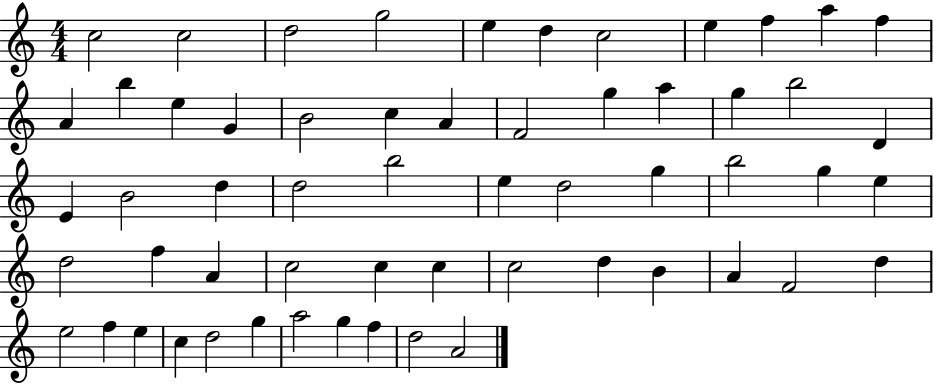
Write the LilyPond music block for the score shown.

{
  \clef treble
  \numericTimeSignature
  \time 4/4
  \key c \major
  c''2 c''2 | d''2 g''2 | e''4 d''4 c''2 | e''4 f''4 a''4 f''4 | \break a'4 b''4 e''4 g'4 | b'2 c''4 a'4 | f'2 g''4 a''4 | g''4 b''2 d'4 | \break e'4 b'2 d''4 | d''2 b''2 | e''4 d''2 g''4 | b''2 g''4 e''4 | \break d''2 f''4 a'4 | c''2 c''4 c''4 | c''2 d''4 b'4 | a'4 f'2 d''4 | \break e''2 f''4 e''4 | c''4 d''2 g''4 | a''2 g''4 f''4 | d''2 a'2 | \break \bar "|."
}